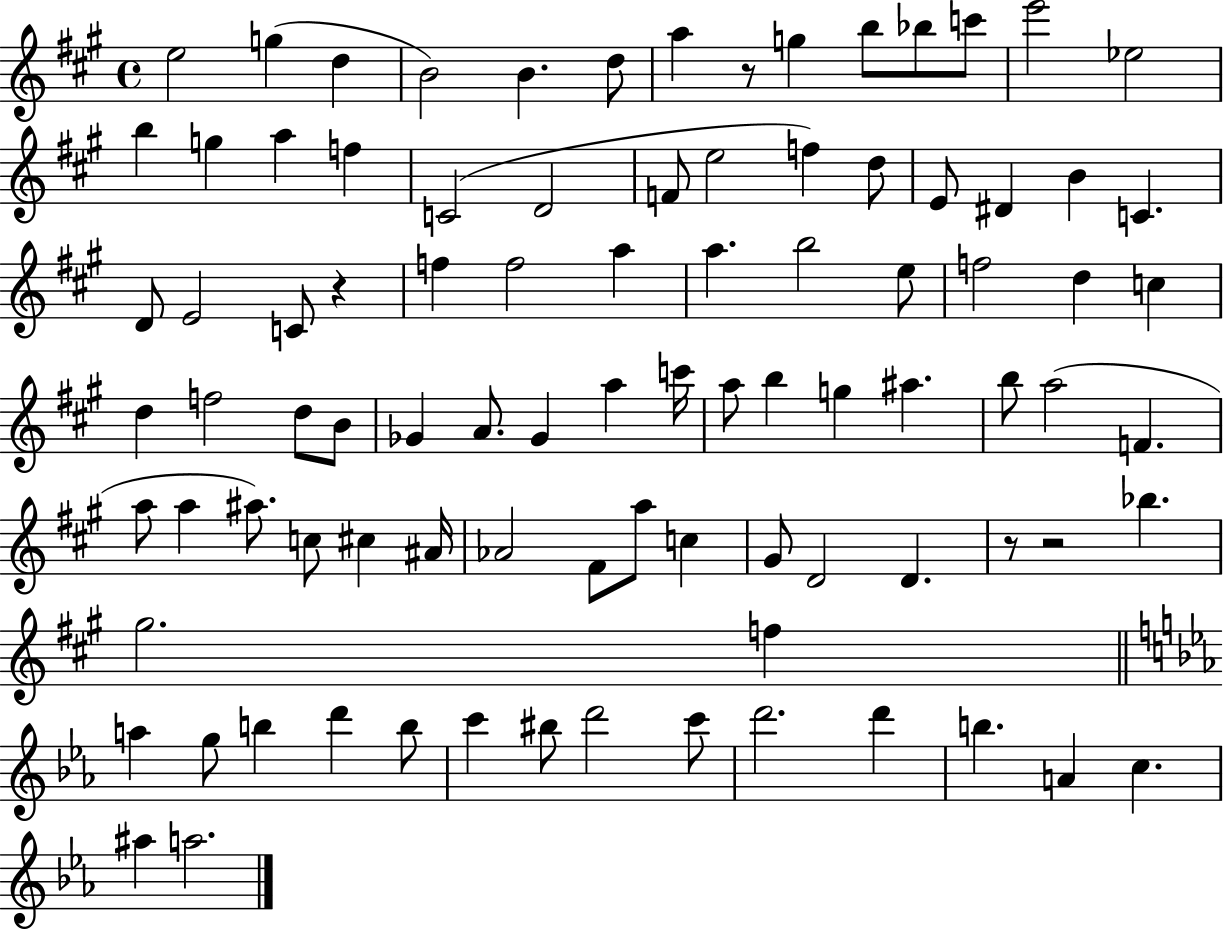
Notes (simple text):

E5/h G5/q D5/q B4/h B4/q. D5/e A5/q R/e G5/q B5/e Bb5/e C6/e E6/h Eb5/h B5/q G5/q A5/q F5/q C4/h D4/h F4/e E5/h F5/q D5/e E4/e D#4/q B4/q C4/q. D4/e E4/h C4/e R/q F5/q F5/h A5/q A5/q. B5/h E5/e F5/h D5/q C5/q D5/q F5/h D5/e B4/e Gb4/q A4/e. Gb4/q A5/q C6/s A5/e B5/q G5/q A#5/q. B5/e A5/h F4/q. A5/e A5/q A#5/e. C5/e C#5/q A#4/s Ab4/h F#4/e A5/e C5/q G#4/e D4/h D4/q. R/e R/h Bb5/q. G#5/h. F5/q A5/q G5/e B5/q D6/q B5/e C6/q B#5/e D6/h C6/e D6/h. D6/q B5/q. A4/q C5/q. A#5/q A5/h.